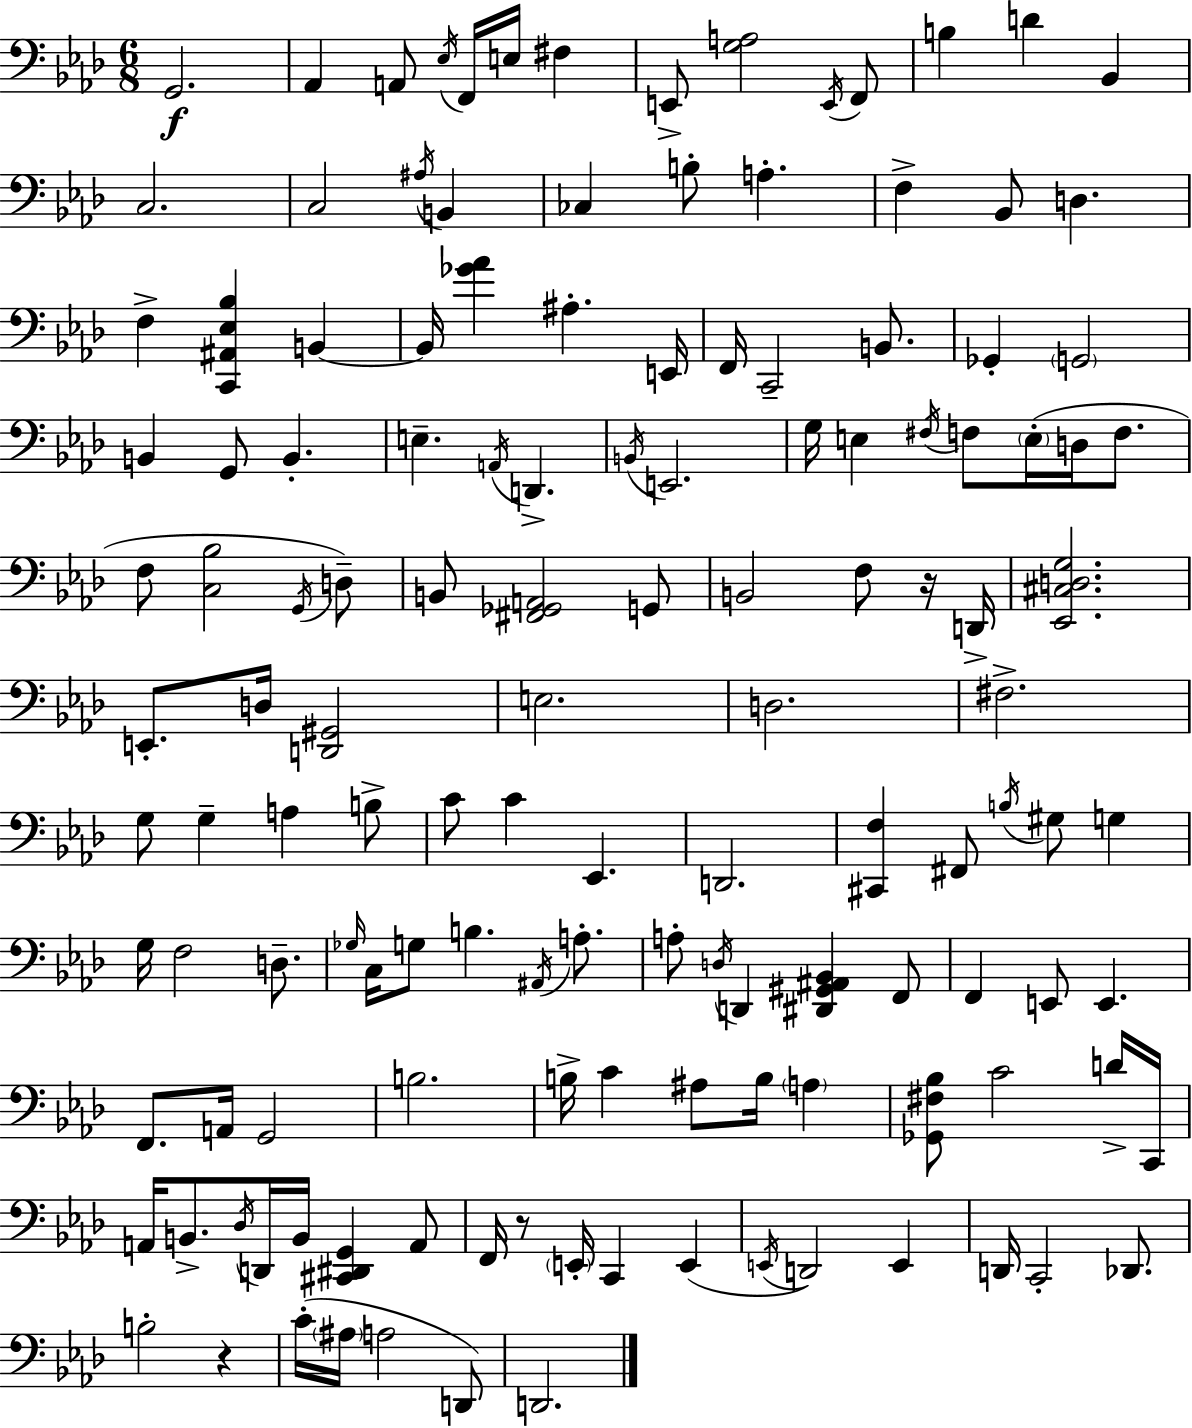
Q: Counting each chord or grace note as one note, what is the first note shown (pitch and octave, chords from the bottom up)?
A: G2